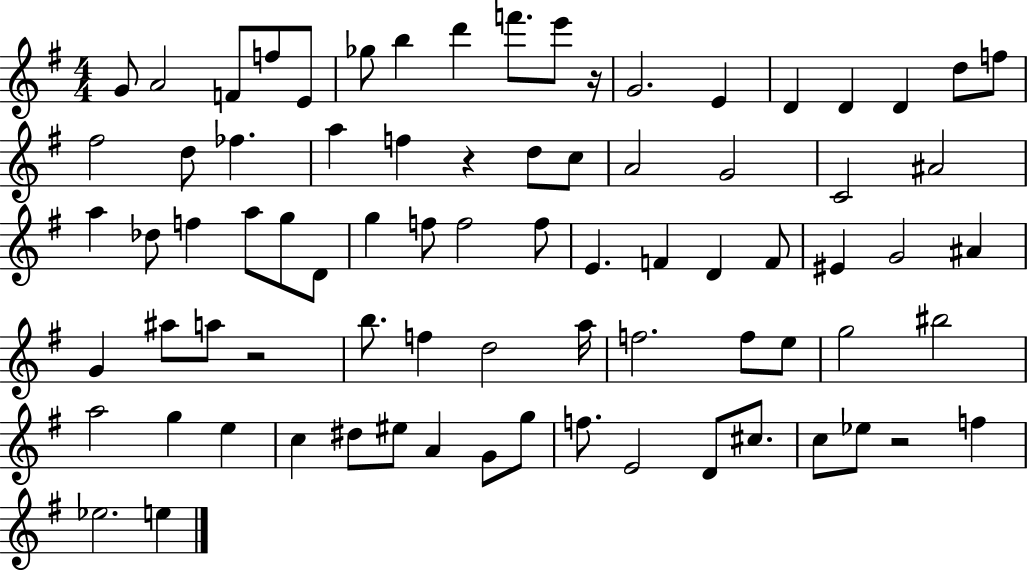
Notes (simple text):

G4/e A4/h F4/e F5/e E4/e Gb5/e B5/q D6/q F6/e. E6/e R/s G4/h. E4/q D4/q D4/q D4/q D5/e F5/e F#5/h D5/e Fb5/q. A5/q F5/q R/q D5/e C5/e A4/h G4/h C4/h A#4/h A5/q Db5/e F5/q A5/e G5/e D4/e G5/q F5/e F5/h F5/e E4/q. F4/q D4/q F4/e E#4/q G4/h A#4/q G4/q A#5/e A5/e R/h B5/e. F5/q D5/h A5/s F5/h. F5/e E5/e G5/h B#5/h A5/h G5/q E5/q C5/q D#5/e E#5/e A4/q G4/e G5/e F5/e. E4/h D4/e C#5/e. C5/e Eb5/e R/h F5/q Eb5/h. E5/q